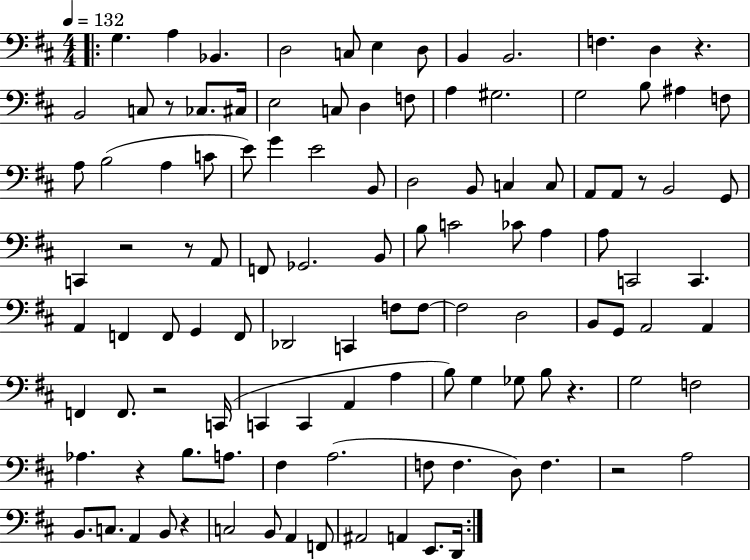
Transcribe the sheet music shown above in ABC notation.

X:1
T:
M:4/4
L:1/8
Q:1/4=132
K:D clef=bass
|: G,3 A,2 _B,,3 | D,4 =C, E,2 D, | B,,2 B,,6 | =F,3 D,2 z3 |
B,,4 =C, z _C,3/2 ^C,/2 | E,4 =C, D,2 =F, | A,2 ^G,6 | G,4 B, ^A,2 =F, |
A, (B,4 A,2 =C | E) G2 E4 B,, | D,4 B,, =C,2 =C, | A,, A,, z B,,4 G,, |
=C,,2 z4 z A,, | =F,, _G,,6 B,, | B, =C4 _C A,2 | A, =C,,4 =C,,3 |
A,,2 =F,,2 =F,, G,,2 =F,, | _D,,4 =C,,2 =F, =F,- | =F,4 D,4 | B,, G,, A,,4 A,,2 |
=F,,2 =F,,3/2 z4 (=C,,/2 | =C,,2 =C,,2 A,,2 A,2 | B,) G,2 _G, B, z3 | G,4 =F,4 |
_A,3 z2 B,3/2 =A,3/2 | F,2 (A,6 | =F, =F,3 D,) =F,3 | z4 A,4 |
B,,3/2 =C,3/2 A,,2 B,, z2 | =C,4 B,, A,,2 =F,, | ^A,,4 =A,,2 E,,3/2 D,,/2 :|